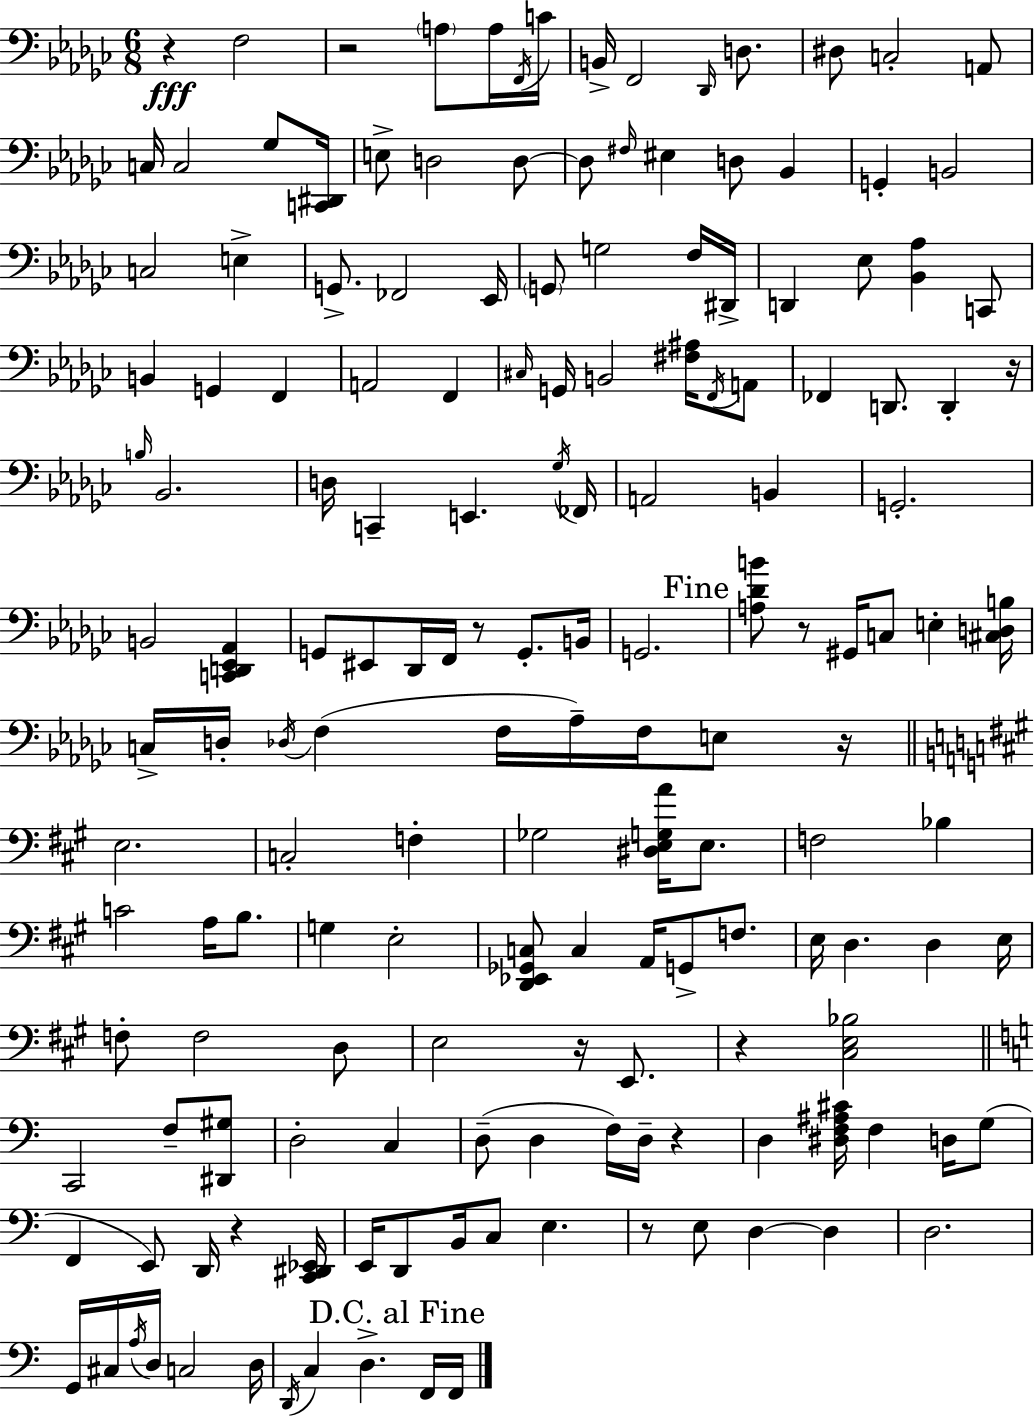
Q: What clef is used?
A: bass